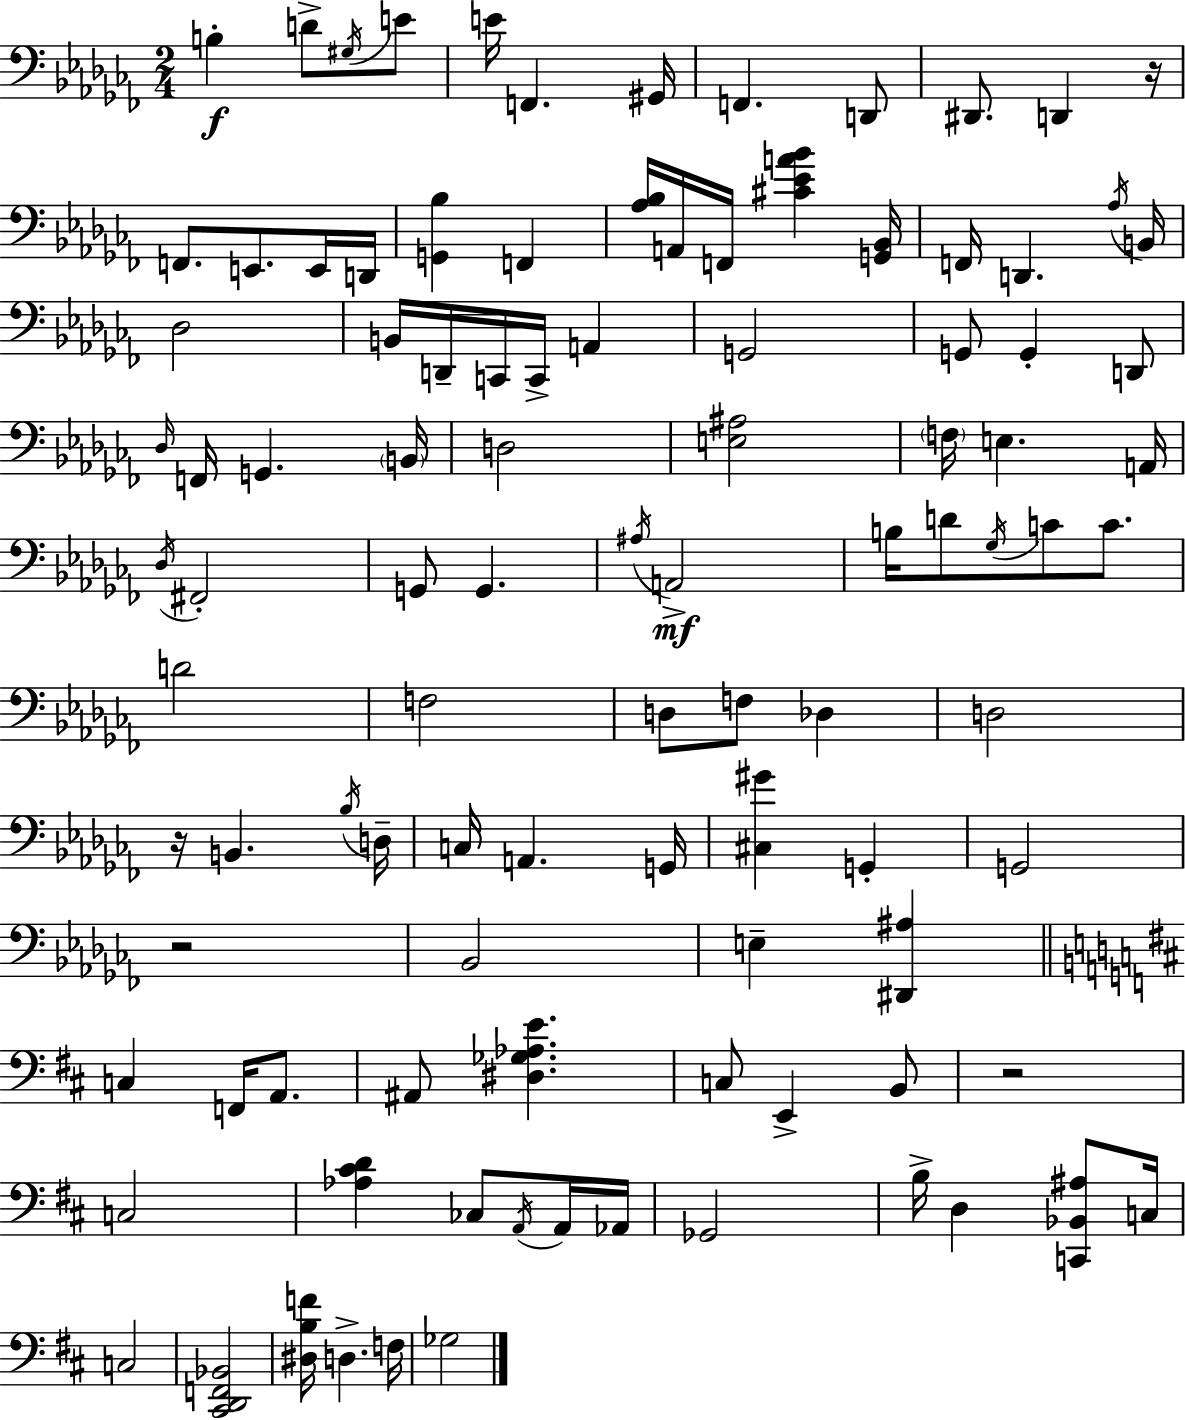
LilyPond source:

{
  \clef bass
  \numericTimeSignature
  \time 2/4
  \key aes \minor
  b4-.\f d'8-> \acciaccatura { gis16 } e'8 | e'16 f,4. gis,16 | f,4. d,8 | dis,8. d,4 r16 | \break f,8. e,8. e,16 d,16 | <g, bes>4 f,4 | <aes bes>16 a,16 f,16 <cis' ees' a' bes'>4 <g, bes,>16 | f,16 d,4. \acciaccatura { aes16 } b,16 | \break des2 | b,16 d,16-- c,16 c,16-> a,4 | g,2 | g,8 g,4-. d,8 | \break \grace { des16 } f,16 g,4. \parenthesize b,16 | d2 | <e ais>2 | \parenthesize f16 e4. a,16 | \break \acciaccatura { des16 } fis,2-. | g,8 g,4. | \acciaccatura { ais16 } a,2->\mf | b16 d'8 \acciaccatura { ges16 } c'8 c'8. | \break d'2 | f2 | d8 f8 des4 | d2 | \break r16 b,4. \acciaccatura { bes16 } d16-- | c16 a,4. g,16 | <cis gis'>4 g,4-. | g,2 | \break r2 | bes,2 | e4-- <dis, ais>4 | \bar "||" \break \key b \minor c4 f,16 a,8. | ais,8 <dis ges aes e'>4. | c8 e,4-> b,8 | r2 | \break c2 | <aes cis' d'>4 ces8 \acciaccatura { a,16 } a,16 aes,16 | ges,2 | b16-> d4 <c, bes, ais>8 c16 | \break c2 | <cis, d, f, bes,>2 | <dis b f'>16 d4.-> f16 | ges2 | \break \bar "|."
}